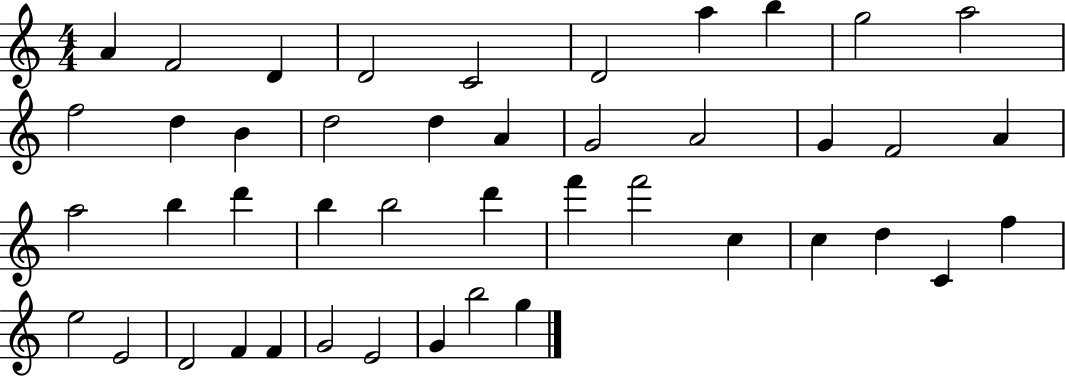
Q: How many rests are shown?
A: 0